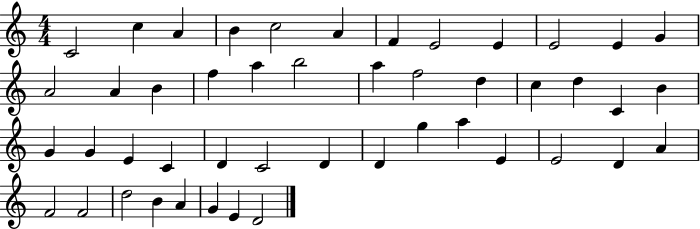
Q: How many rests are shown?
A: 0